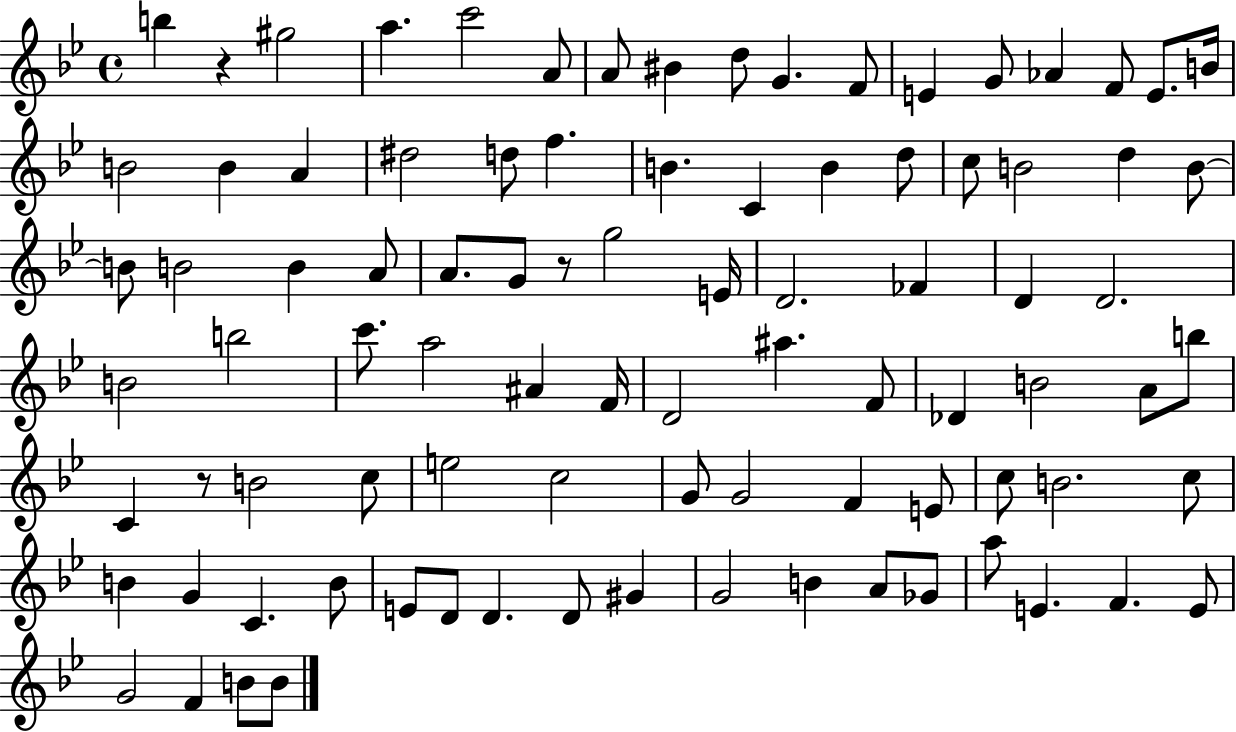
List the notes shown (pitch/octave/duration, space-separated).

B5/q R/q G#5/h A5/q. C6/h A4/e A4/e B#4/q D5/e G4/q. F4/e E4/q G4/e Ab4/q F4/e E4/e. B4/s B4/h B4/q A4/q D#5/h D5/e F5/q. B4/q. C4/q B4/q D5/e C5/e B4/h D5/q B4/e B4/e B4/h B4/q A4/e A4/e. G4/e R/e G5/h E4/s D4/h. Fb4/q D4/q D4/h. B4/h B5/h C6/e. A5/h A#4/q F4/s D4/h A#5/q. F4/e Db4/q B4/h A4/e B5/e C4/q R/e B4/h C5/e E5/h C5/h G4/e G4/h F4/q E4/e C5/e B4/h. C5/e B4/q G4/q C4/q. B4/e E4/e D4/e D4/q. D4/e G#4/q G4/h B4/q A4/e Gb4/e A5/e E4/q. F4/q. E4/e G4/h F4/q B4/e B4/e